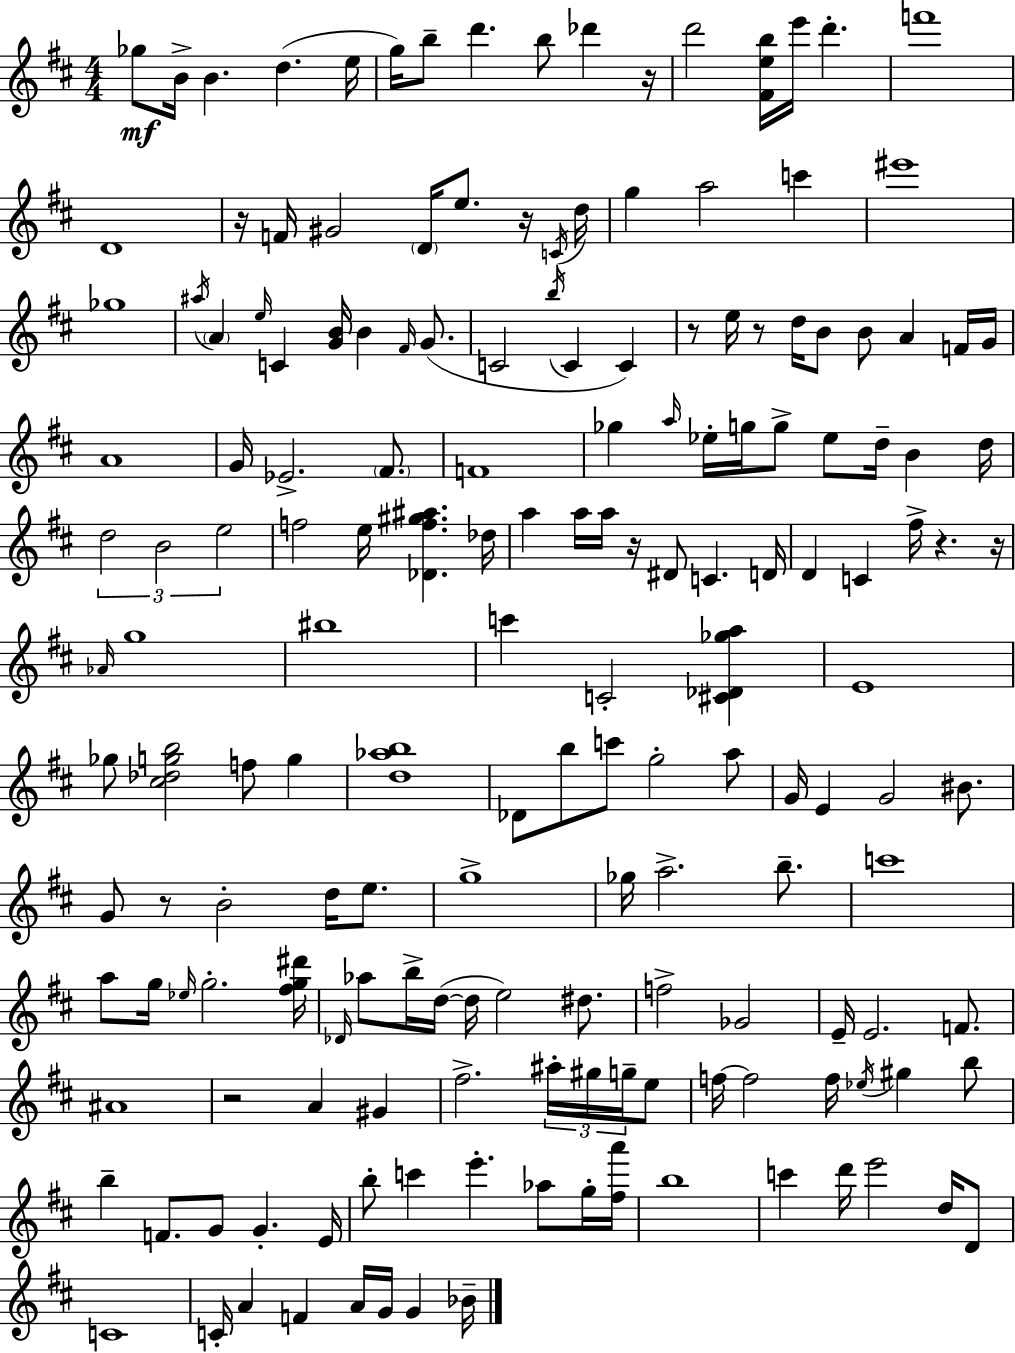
X:1
T:
M:4/4
L:1/8
K:D
!mf!_g !accent!B/2 B3 (d3 e/2 | g/2) !tenuto!b d'3 b _d'2 z/2 | d'4 [Feb]/2 e'/2 .d'3 | =f'8 |
D8 | z/2 =F/2 ^G4 D/2 e3/2 z/2 {/=C/2} d/2 | g2 a4 =c'2 | ^e'8 |
_g8 | {/^a/2} =A2 {e/2} =C2 [GB]/2 B2 {F/2} (G3/2 | =C4 {/b/2} =C2 =C2) | z e/2 z d/2 B B A2 =F/2 G/2 |
A8 | G/2 !accent!_E6 F3/2 | =F8 | _g2 {a/2} ._e/2 =g/2 !accent!=g _e !tenuto!d/2 B2 d/2 |
(3d4 B4 e4 | =f4 e/2 [_D=f^g^a]3 _d/2 | a2 a/2 a/2 z/2 ^D =C3 =D/2 | D2 =C2 !accent!f/2 z3 z/2 |
{_A/2} g8 | ^b8 | =c'2 .=C4 [^C_D_ga]2 | E8 |
_g [c_d=gb]4 =f =g2 | [d_ab]8 | _D b =c' .g4 a | G/2 E2 G4 ^B3/2 |
G z .B4 d/2 e3/2 | !accent!g8 | _g/2 !accent!a6 !tenuto!b3/2 | =c'8 |
a g/2 {_e/2} .g6 [fg^d']/2 | {_D/2} _a !accent!b/2 (=d/2- =d/2 e4) ^d3/2 | !accent!=f4 _G4 | !tenuto!E/2 E6 =F3/2 |
^A8 | z4 A2 ^G2 | !accent!f6 (3.^a/2 ^g/2 !tenuto!=g/2 e | =f/2- =f4 =f/2 {/_e/2} ^g2 b |
!tenuto!b2 =F3/2 G .G3 E/2 | .b =c'2 .e'3 _a .g/2 [f=a']/2 | b8 | =c'2 d'/2 e'4 d/2 D |
=C8 | .=C/2 A2 =F2 A/2 G/2 G2 !tenuto!_B/2 |]